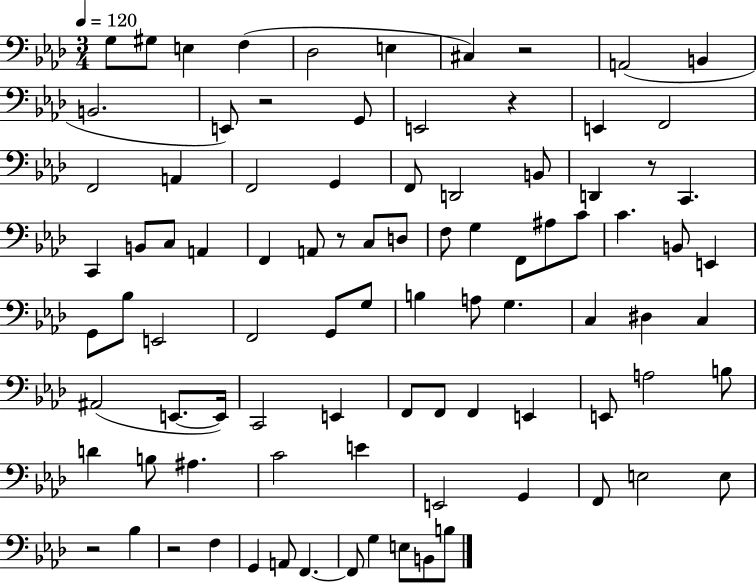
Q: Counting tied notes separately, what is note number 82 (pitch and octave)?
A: E3